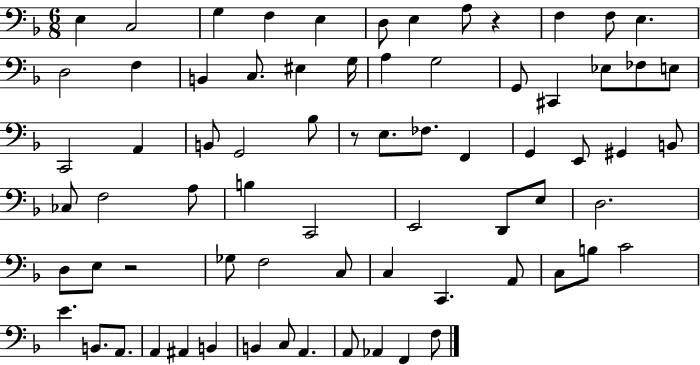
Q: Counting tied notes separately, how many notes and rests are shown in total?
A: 72